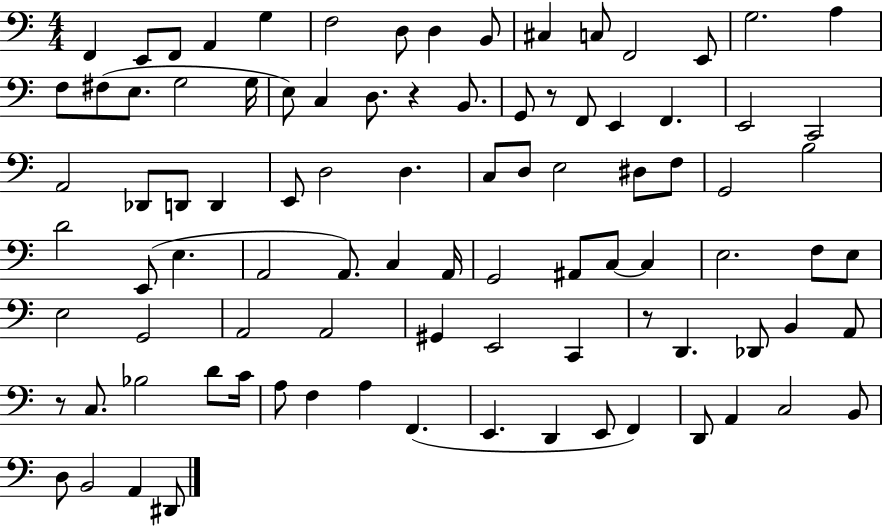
{
  \clef bass
  \numericTimeSignature
  \time 4/4
  \key c \major
  f,4 e,8 f,8 a,4 g4 | f2 d8 d4 b,8 | cis4 c8 f,2 e,8 | g2. a4 | \break f8 fis8( e8. g2 g16 | e8) c4 d8. r4 b,8. | g,8 r8 f,8 e,4 f,4. | e,2 c,2 | \break a,2 des,8 d,8 d,4 | e,8 d2 d4. | c8 d8 e2 dis8 f8 | g,2 b2 | \break d'2 e,8( e4. | a,2 a,8.) c4 a,16 | g,2 ais,8 c8~ c4 | e2. f8 e8 | \break e2 g,2 | a,2 a,2 | gis,4 e,2 c,4 | r8 d,4. des,8 b,4 a,8 | \break r8 c8. bes2 d'8 c'16 | a8 f4 a4 f,4.( | e,4. d,4 e,8 f,4) | d,8 a,4 c2 b,8 | \break d8 b,2 a,4 dis,8 | \bar "|."
}